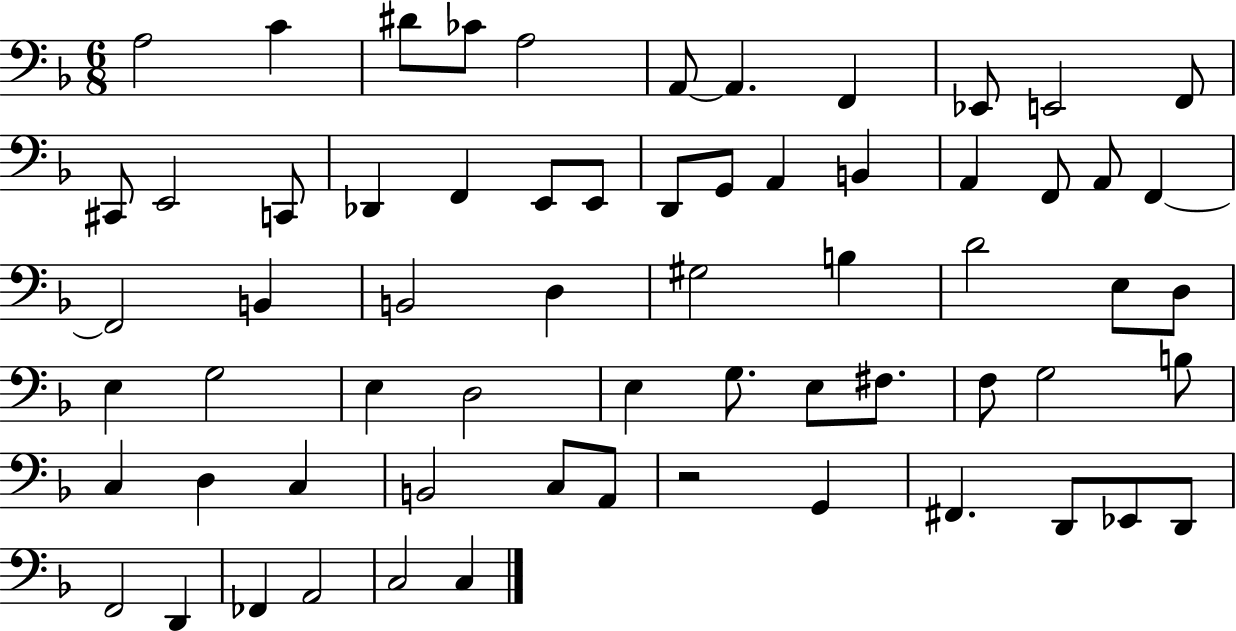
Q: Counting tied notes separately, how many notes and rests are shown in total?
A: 64